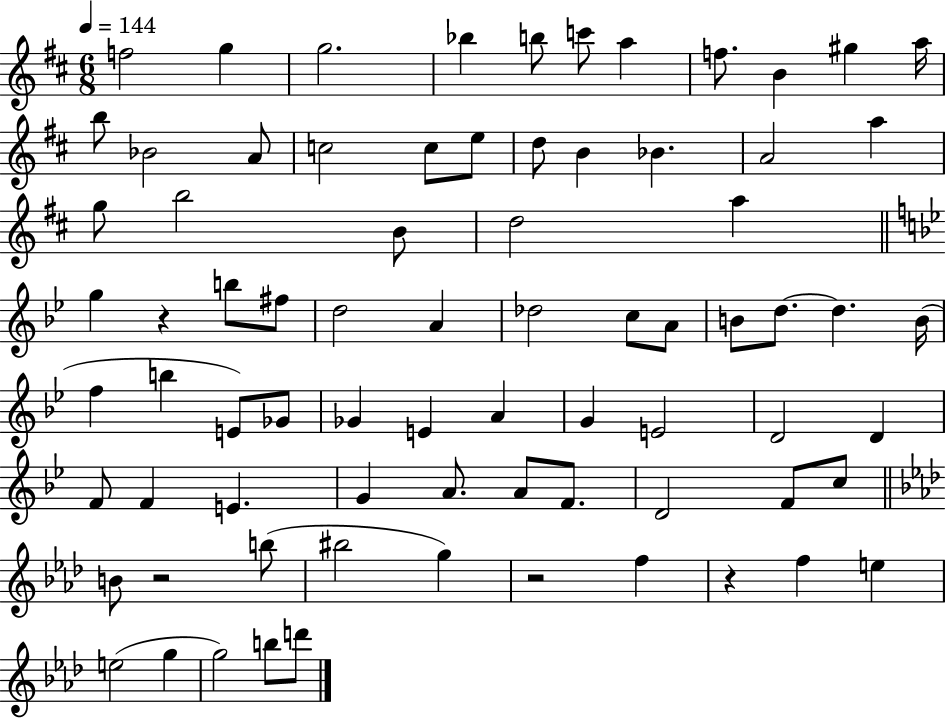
F5/h G5/q G5/h. Bb5/q B5/e C6/e A5/q F5/e. B4/q G#5/q A5/s B5/e Bb4/h A4/e C5/h C5/e E5/e D5/e B4/q Bb4/q. A4/h A5/q G5/e B5/h B4/e D5/h A5/q G5/q R/q B5/e F#5/e D5/h A4/q Db5/h C5/e A4/e B4/e D5/e. D5/q. B4/s F5/q B5/q E4/e Gb4/e Gb4/q E4/q A4/q G4/q E4/h D4/h D4/q F4/e F4/q E4/q. G4/q A4/e. A4/e F4/e. D4/h F4/e C5/e B4/e R/h B5/e B#5/h G5/q R/h F5/q R/q F5/q E5/q E5/h G5/q G5/h B5/e D6/e